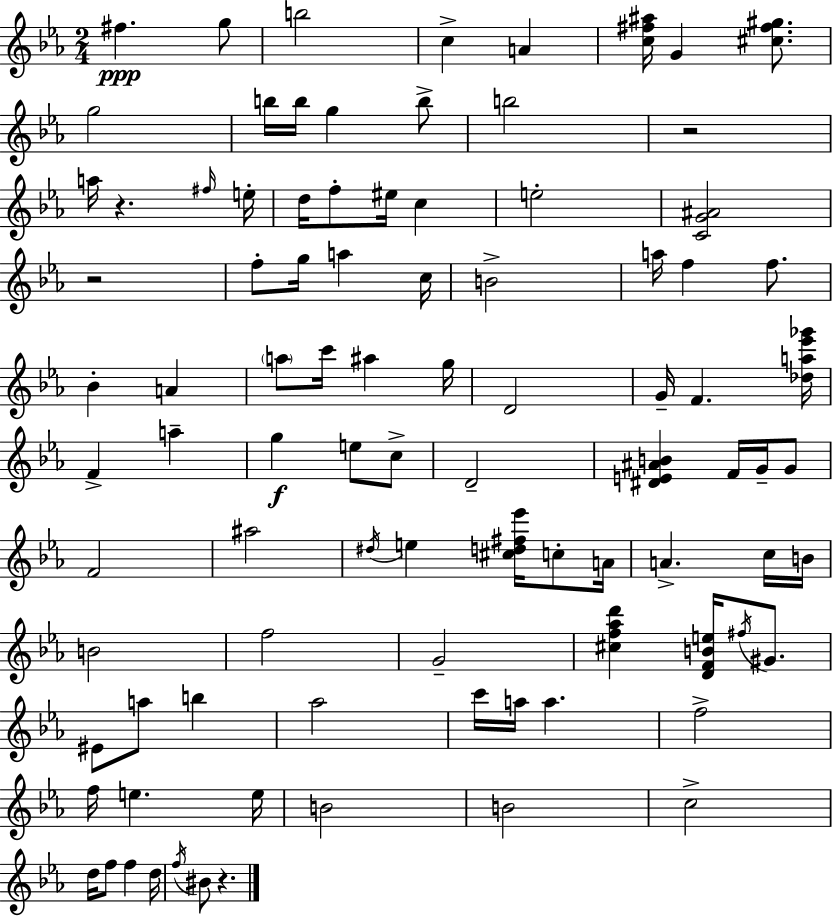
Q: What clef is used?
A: treble